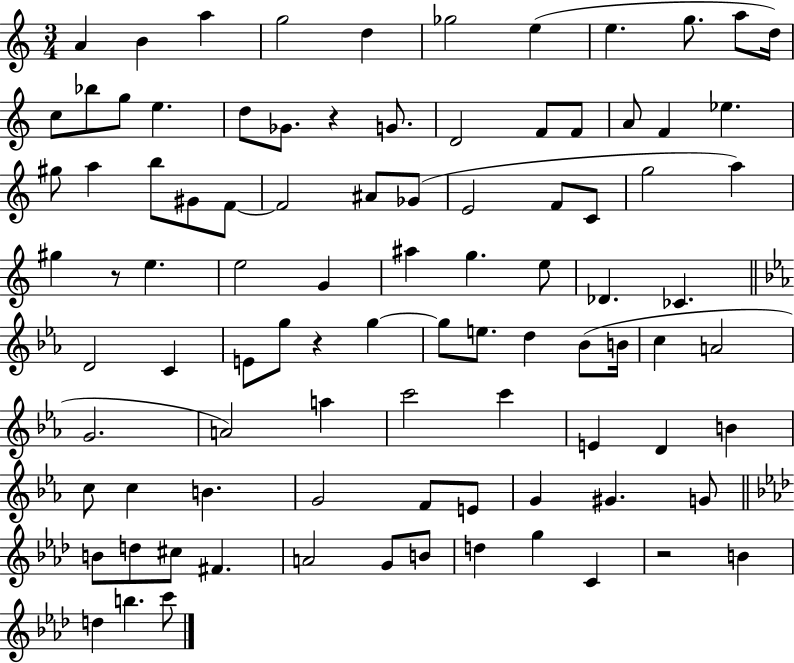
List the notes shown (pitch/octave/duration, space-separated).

A4/q B4/q A5/q G5/h D5/q Gb5/h E5/q E5/q. G5/e. A5/e D5/s C5/e Bb5/e G5/e E5/q. D5/e Gb4/e. R/q G4/e. D4/h F4/e F4/e A4/e F4/q Eb5/q. G#5/e A5/q B5/e G#4/e F4/e F4/h A#4/e Gb4/e E4/h F4/e C4/e G5/h A5/q G#5/q R/e E5/q. E5/h G4/q A#5/q G5/q. E5/e Db4/q. Cb4/q. D4/h C4/q E4/e G5/e R/q G5/q G5/e E5/e. D5/q Bb4/e B4/s C5/q A4/h G4/h. A4/h A5/q C6/h C6/q E4/q D4/q B4/q C5/e C5/q B4/q. G4/h F4/e E4/e G4/q G#4/q. G4/e B4/e D5/e C#5/e F#4/q. A4/h G4/e B4/e D5/q G5/q C4/q R/h B4/q D5/q B5/q. C6/e